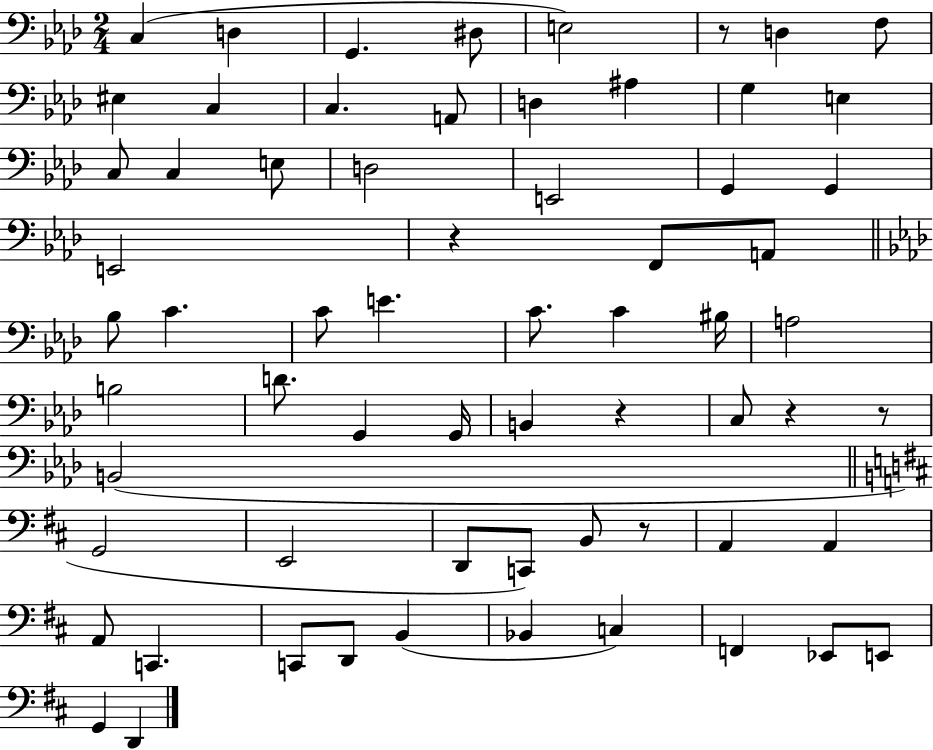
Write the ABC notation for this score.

X:1
T:
M:2/4
L:1/8
K:Ab clef=bass
(C,2 =D,2 | G,,3 ^D, | =E,4) | z =D,2 F, |
^E,2 C,2 | C,3 =A,, | =D,2 ^A,2 | G,2 =E,2 |
C, C,2 =E, | =D,4 | =E,,4 | G,,2 G,,2 |
=E,,4 | z2 F,, =A,, ||
K:Ab clef=bass
B, C3 | C =E3 | C3/2 C2 ^B,/2 | =A,4 |
=B,4 | =D3/2 G,,2 G,,/2 | =B,,2 z2 | C, z2 z |
(=B,,4 ||
K:D clef=bass
G,,4 | E,,4 | D,, =C,,) B,, z | A,,2 A,,2 |
A,, =C,,3 | =C,, D,, (B,,2 | _B,,2 =C,2) | =F,,2 _E,, =E,, |
G,,2 D,,2 |]